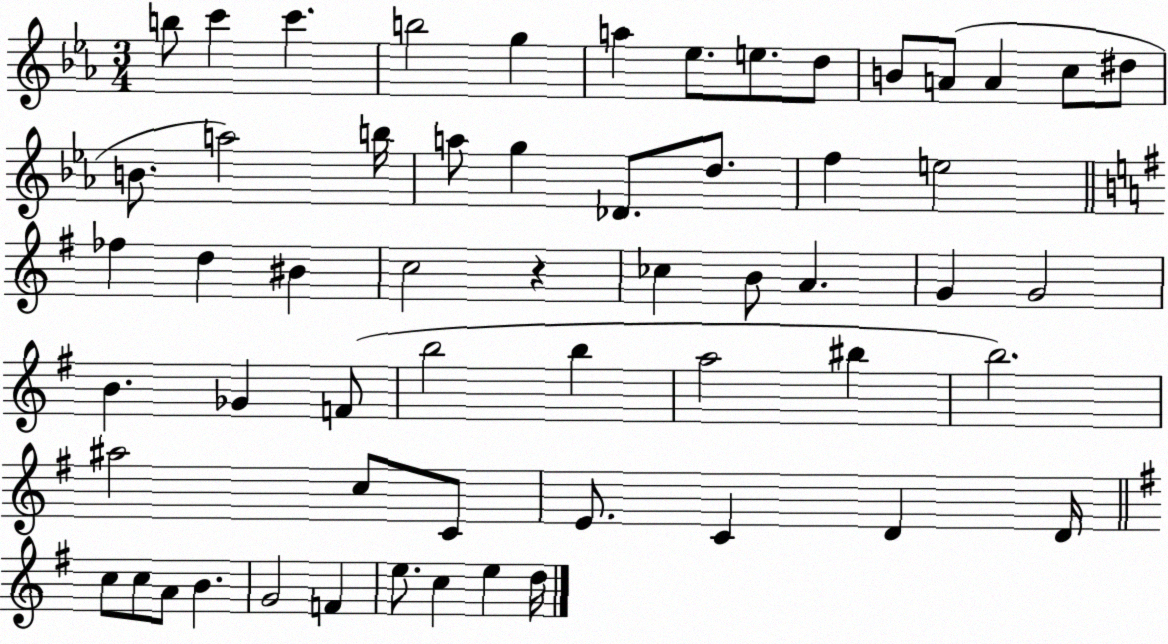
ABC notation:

X:1
T:
M:3/4
L:1/8
K:Eb
=b c'2 c'3 | =b4 g2 | =a2 e3/2 =e3/2 d | =B (=A =A2 c ^d |
=B3/2 =a4) =b/2 | =a g2 _D3/2 =d3/2 | f2 =e4 ||
K:Em
_f2 d2 ^B2 | c4 z2 | _c2 B A3 | G2 G4 |
B3 _G2 (=F | b4 b2 | a4 ^b2 | b6) |
^a4 c C | E3/2 C2 D2 D/2 ||
K:G
c c A B3 | G4 =F2 | e3/2 c2 e2 d/2 |]